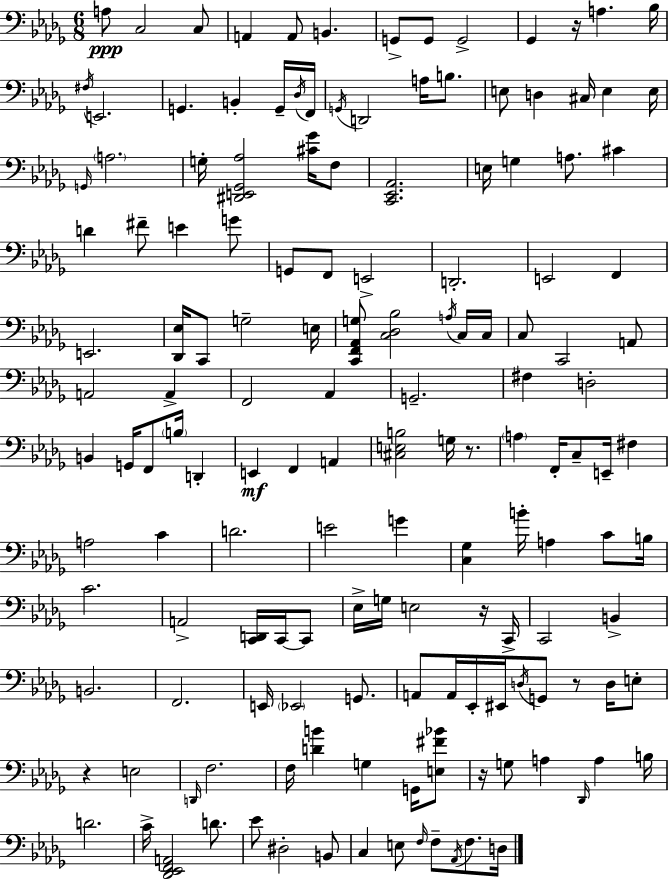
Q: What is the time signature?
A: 6/8